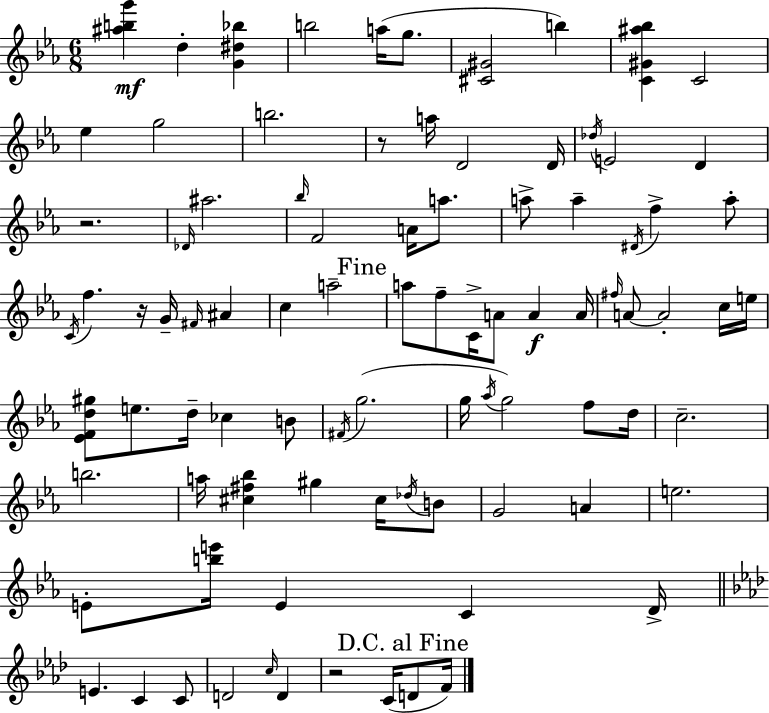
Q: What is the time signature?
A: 6/8